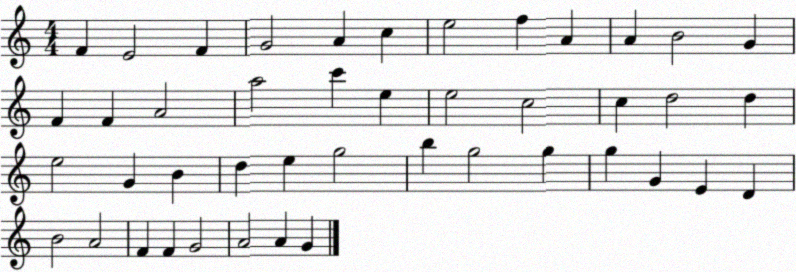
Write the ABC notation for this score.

X:1
T:
M:4/4
L:1/8
K:C
F2 E4 F2 | G4 A2 c2 | e4 f2 A2 | A2 B4 G2 |
F2 F2 A4 | a4 c'2 e2 | e4 c4 | c2 d4 d2 |
e4 G2 B2 | d2 e2 g4 | b2 g4 g2 | g2 G2 E2 D2 |
B4 A4 | F2 F2 G4 | A4 A2 G2 |]